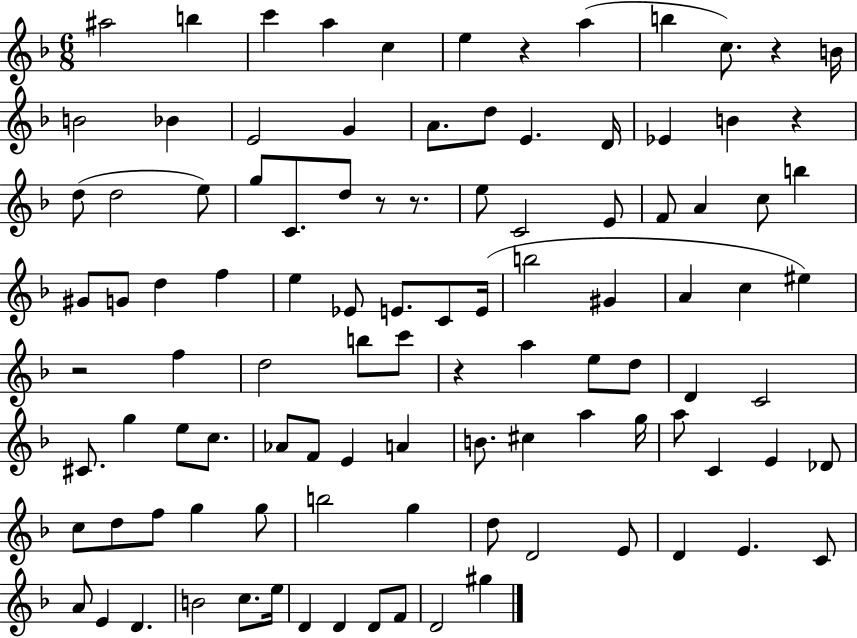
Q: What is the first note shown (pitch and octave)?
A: A#5